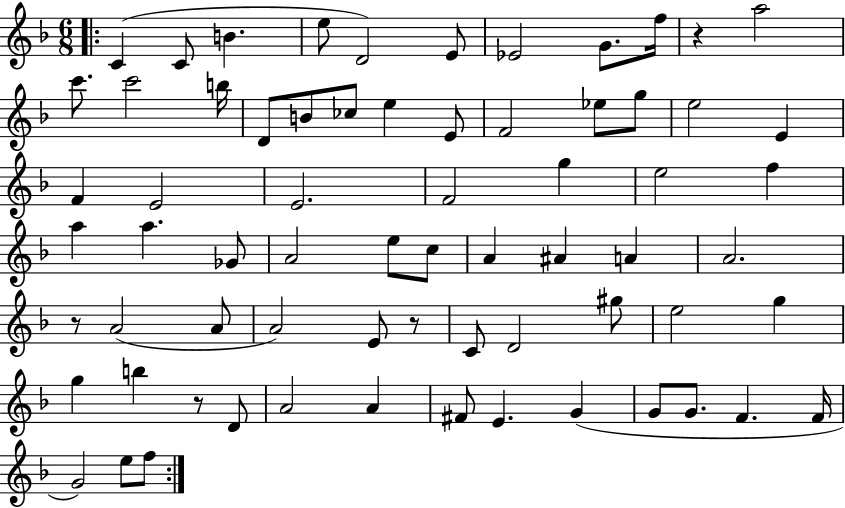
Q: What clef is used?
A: treble